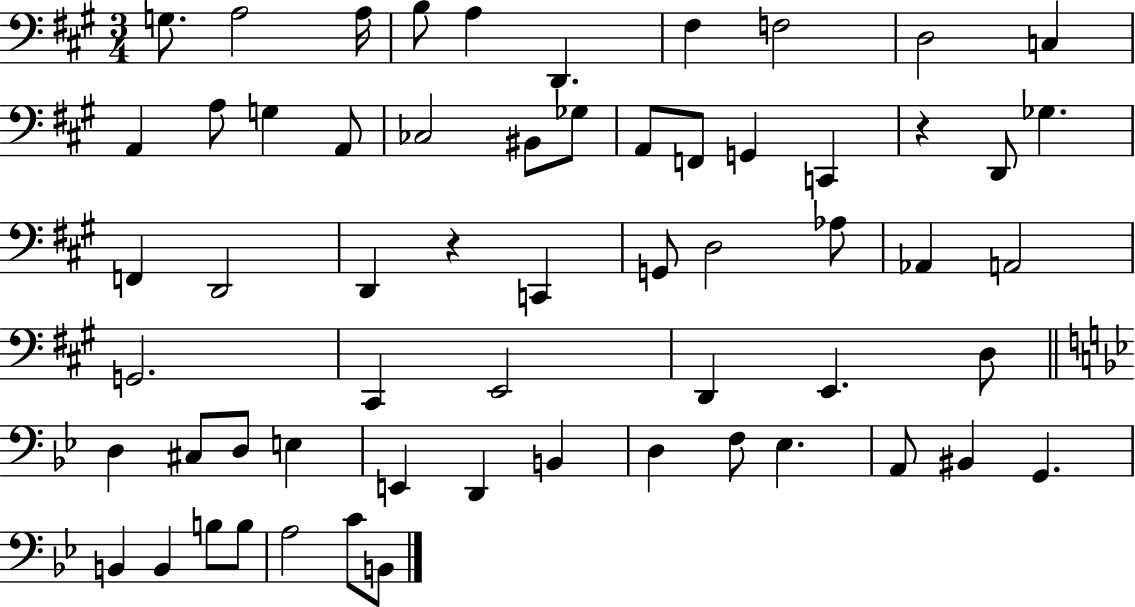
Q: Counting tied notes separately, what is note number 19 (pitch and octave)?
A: F2